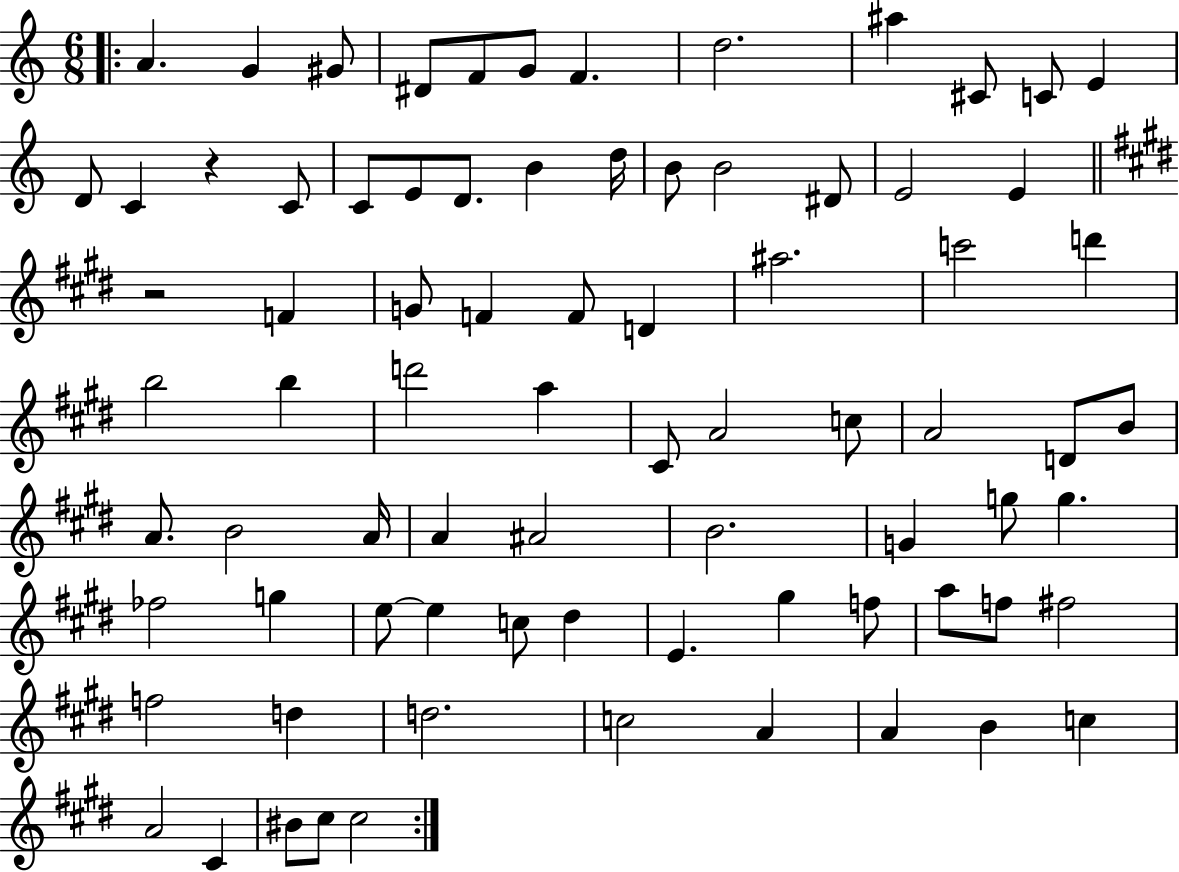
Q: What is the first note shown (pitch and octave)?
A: A4